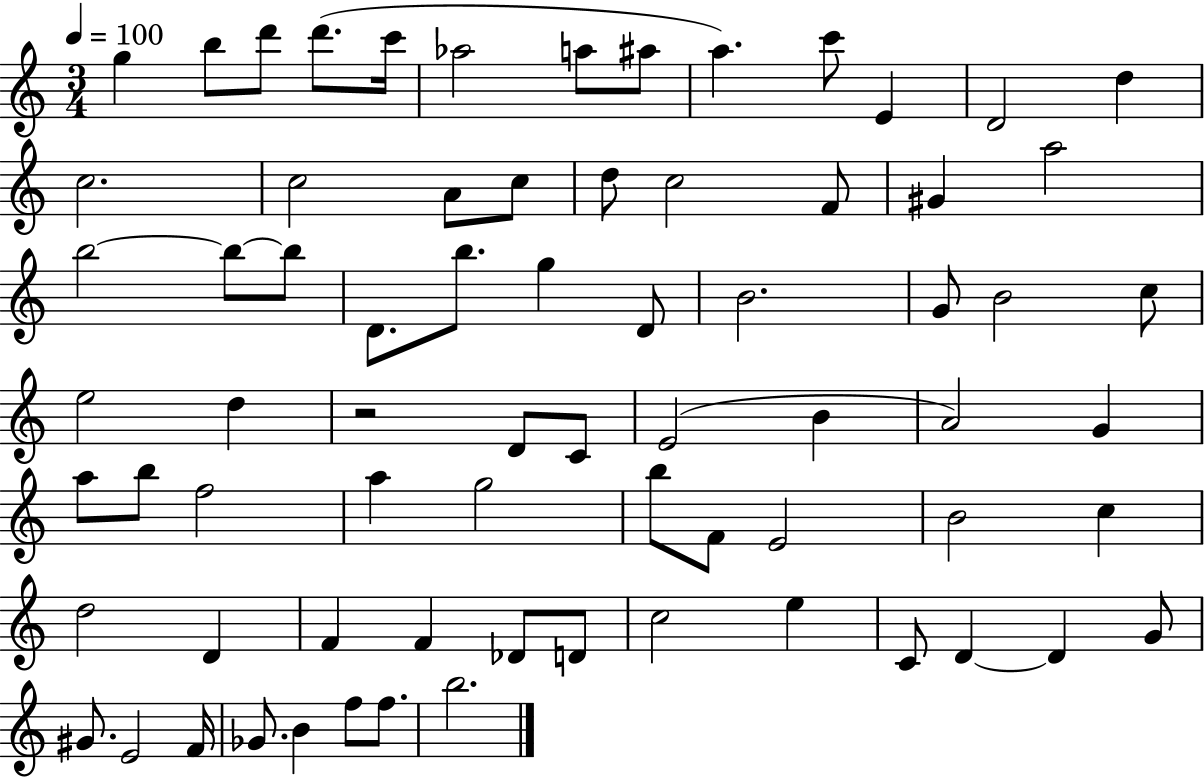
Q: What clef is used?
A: treble